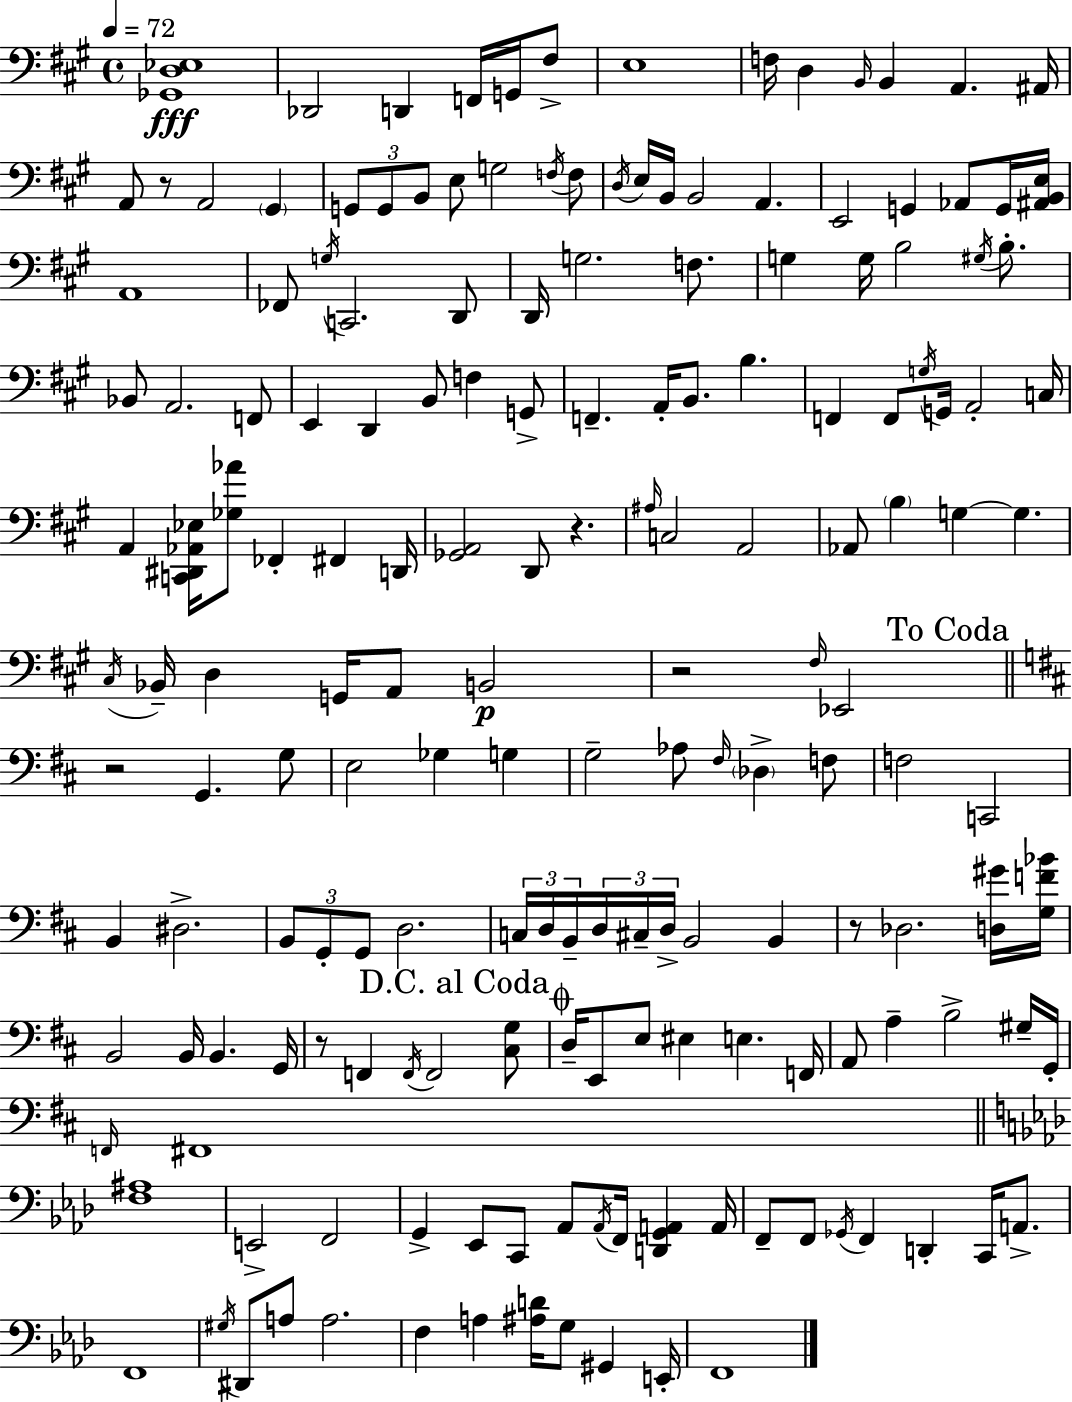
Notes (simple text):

[Gb2,D3,Eb3]/w Db2/h D2/q F2/s G2/s F#3/e E3/w F3/s D3/q {B2/s} B2/q A2/q. A#2/s A2/e R/e A2/h G#2/q 3(G2/e G2/e B2/e) E3/e G3/h {F3/s} F3/e {D3/s} E3/s B2/s B2/h A2/q. E2/h G2/q Ab2/e G2/s [A#2,B2,E3]/s A2/w Fb2/e {G3/s} C2/h. D2/e D2/s G3/h. F3/e. G3/q G3/s B3/h {G#3/s} B3/e. Bb2/e A2/h. F2/e E2/q D2/q B2/e F3/q G2/e F2/q. A2/s B2/e. B3/q. F2/q F2/e {G3/s} G2/s A2/h C3/s A2/q [C2,D#2,Ab2,Eb3]/s [Gb3,Ab4]/e Fb2/q F#2/q D2/s [Gb2,A2]/h D2/e R/q. {A#3/s} C3/h A2/h Ab2/e B3/q G3/q G3/q. {C#3/s} Bb2/s D3/q G2/s A2/e B2/h R/h {F#3/s} Eb2/h R/h G2/q. G3/e E3/h Gb3/q G3/q G3/h Ab3/e {F#3/s} Db3/q F3/e F3/h C2/h B2/q D#3/h. 3(B2/e G2/e G2/e) D3/h. 3(C3/s D3/s B2/s) 3(D3/s C#3/s D3/s) B2/h B2/q R/e Db3/h. [D3,G#4]/s [G3,F4,Bb4]/s B2/h B2/s B2/q. G2/s R/e F2/q {F2/s} F2/h [C#3,G3]/e D3/s E2/e E3/e E#3/q E3/q. F2/s A2/e A3/q B3/h G#3/s G2/s {F2/s} F#2/w [F3,A#3]/w E2/h F2/h G2/q Eb2/e C2/e Ab2/e {Ab2/s} F2/s [D2,G2,A2]/q A2/s F2/e F2/e {Gb2/s} F2/q D2/q C2/s A2/e. F2/w {G#3/s} D#2/e A3/e A3/h. F3/q A3/q [A#3,D4]/s G3/e G#2/q E2/s F2/w